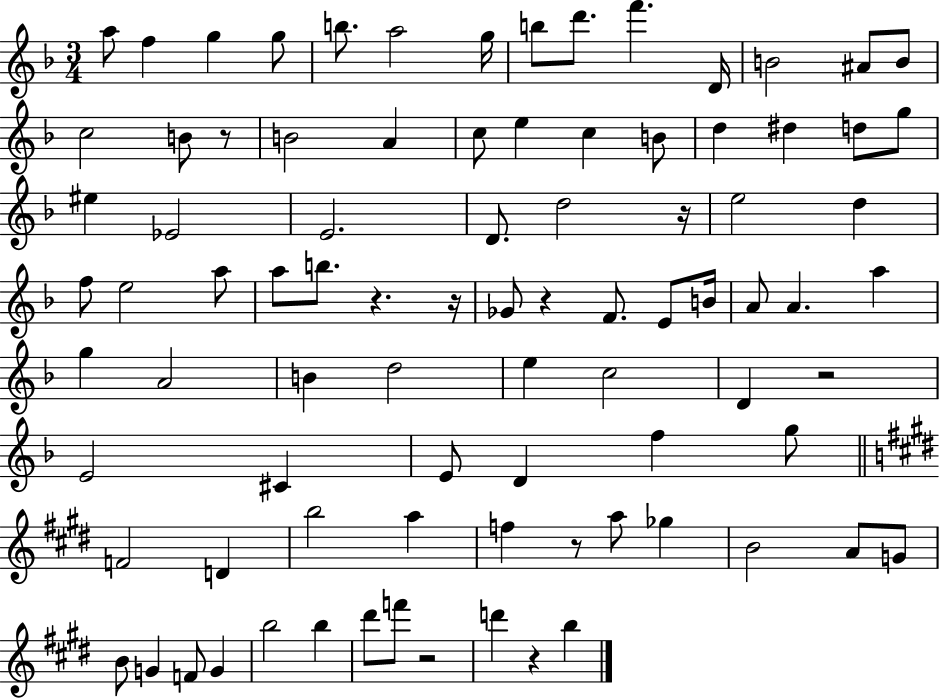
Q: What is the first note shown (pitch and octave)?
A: A5